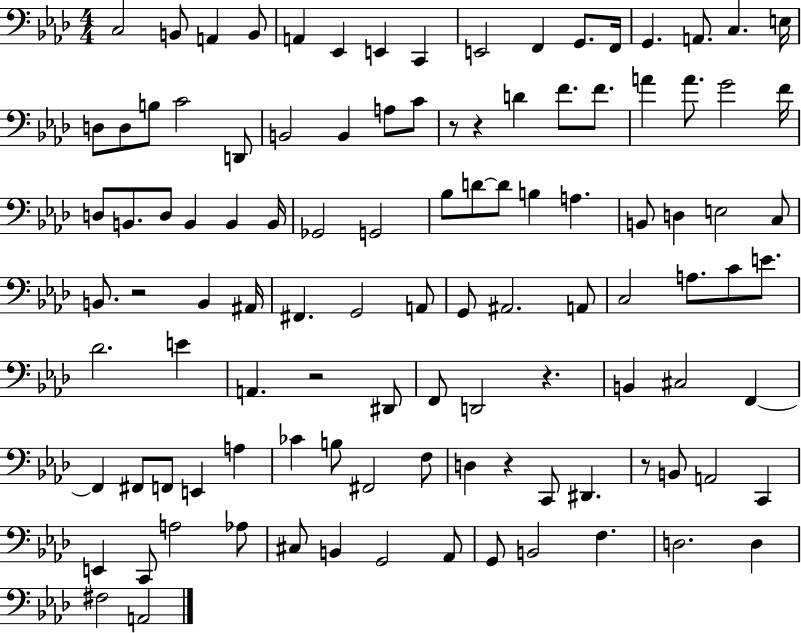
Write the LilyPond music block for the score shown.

{
  \clef bass
  \numericTimeSignature
  \time 4/4
  \key aes \major
  c2 b,8 a,4 b,8 | a,4 ees,4 e,4 c,4 | e,2 f,4 g,8. f,16 | g,4. a,8. c4. e16 | \break d8 d8 b8 c'2 d,8 | b,2 b,4 a8 c'8 | r8 r4 d'4 f'8. f'8. | a'4 a'8. g'2 f'16 | \break d8 b,8. d8 b,4 b,4 b,16 | ges,2 g,2 | bes8 d'8~ d'8 b4 a4. | b,8 d4 e2 c8 | \break b,8. r2 b,4 ais,16 | fis,4. g,2 a,8 | g,8 ais,2. a,8 | c2 a8. c'8 e'8. | \break des'2. e'4 | a,4. r2 dis,8 | f,8 d,2 r4. | b,4 cis2 f,4~ | \break f,4 fis,8 f,8 e,4 a4 | ces'4 b8 fis,2 f8 | d4 r4 c,8 dis,4. | r8 b,8 a,2 c,4 | \break e,4 c,8 a2 aes8 | cis8 b,4 g,2 aes,8 | g,8 b,2 f4. | d2. d4 | \break fis2 a,2 | \bar "|."
}